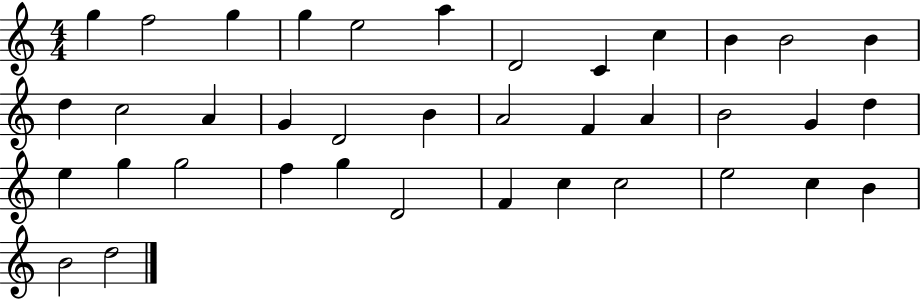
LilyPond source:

{
  \clef treble
  \numericTimeSignature
  \time 4/4
  \key c \major
  g''4 f''2 g''4 | g''4 e''2 a''4 | d'2 c'4 c''4 | b'4 b'2 b'4 | \break d''4 c''2 a'4 | g'4 d'2 b'4 | a'2 f'4 a'4 | b'2 g'4 d''4 | \break e''4 g''4 g''2 | f''4 g''4 d'2 | f'4 c''4 c''2 | e''2 c''4 b'4 | \break b'2 d''2 | \bar "|."
}